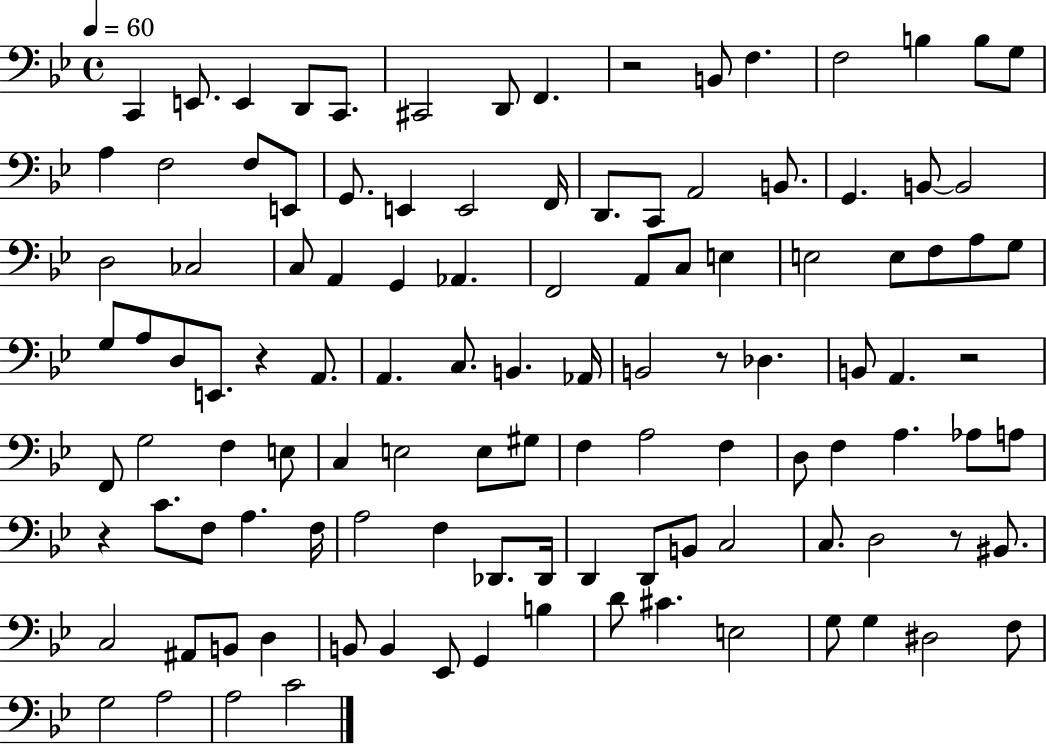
{
  \clef bass
  \time 4/4
  \defaultTimeSignature
  \key bes \major
  \tempo 4 = 60
  c,4 e,8. e,4 d,8 c,8. | cis,2 d,8 f,4. | r2 b,8 f4. | f2 b4 b8 g8 | \break a4 f2 f8 e,8 | g,8. e,4 e,2 f,16 | d,8. c,8 a,2 b,8. | g,4. b,8~ b,2 | \break d2 ces2 | c8 a,4 g,4 aes,4. | f,2 a,8 c8 e4 | e2 e8 f8 a8 g8 | \break g8 a8 d8 e,8. r4 a,8. | a,4. c8. b,4. aes,16 | b,2 r8 des4. | b,8 a,4. r2 | \break f,8 g2 f4 e8 | c4 e2 e8 gis8 | f4 a2 f4 | d8 f4 a4. aes8 a8 | \break r4 c'8. f8 a4. f16 | a2 f4 des,8. des,16 | d,4 d,8 b,8 c2 | c8. d2 r8 bis,8. | \break c2 ais,8 b,8 d4 | b,8 b,4 ees,8 g,4 b4 | d'8 cis'4. e2 | g8 g4 dis2 f8 | \break g2 a2 | a2 c'2 | \bar "|."
}